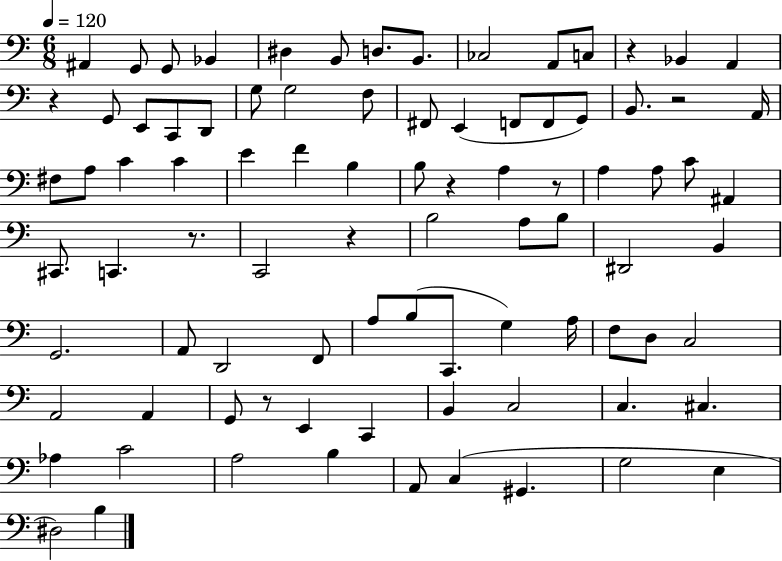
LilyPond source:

{
  \clef bass
  \numericTimeSignature
  \time 6/8
  \key c \major
  \tempo 4 = 120
  ais,4 g,8 g,8 bes,4 | dis4 b,8 d8. b,8. | ces2 a,8 c8 | r4 bes,4 a,4 | \break r4 g,8 e,8 c,8 d,8 | g8 g2 f8 | fis,8 e,4( f,8 f,8 g,8) | b,8. r2 a,16 | \break fis8 a8 c'4 c'4 | e'4 f'4 b4 | b8 r4 a4 r8 | a4 a8 c'8 ais,4 | \break cis,8. c,4. r8. | c,2 r4 | b2 a8 b8 | dis,2 b,4 | \break g,2. | a,8 d,2 f,8 | a8 b8( c,8. g4) a16 | f8 d8 c2 | \break a,2 a,4 | g,8 r8 e,4 c,4 | b,4 c2 | c4. cis4. | \break aes4 c'2 | a2 b4 | a,8 c4( gis,4. | g2 e4 | \break dis2) b4 | \bar "|."
}